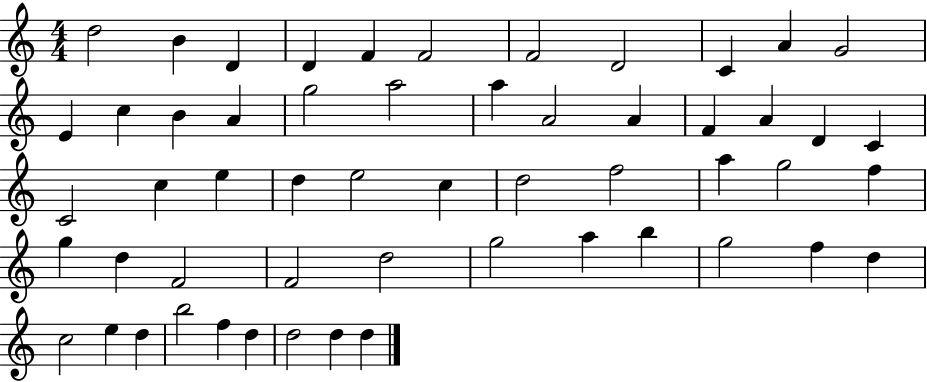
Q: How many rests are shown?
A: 0